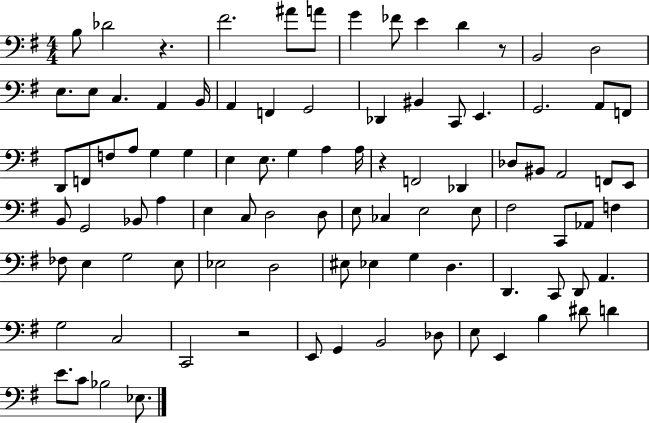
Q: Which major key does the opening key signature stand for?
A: G major